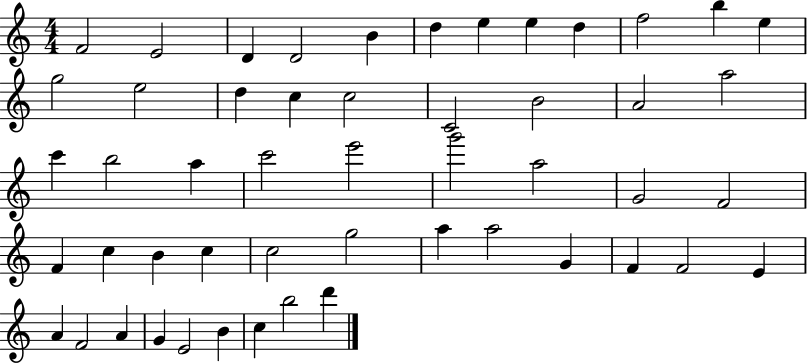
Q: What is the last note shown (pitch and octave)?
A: D6